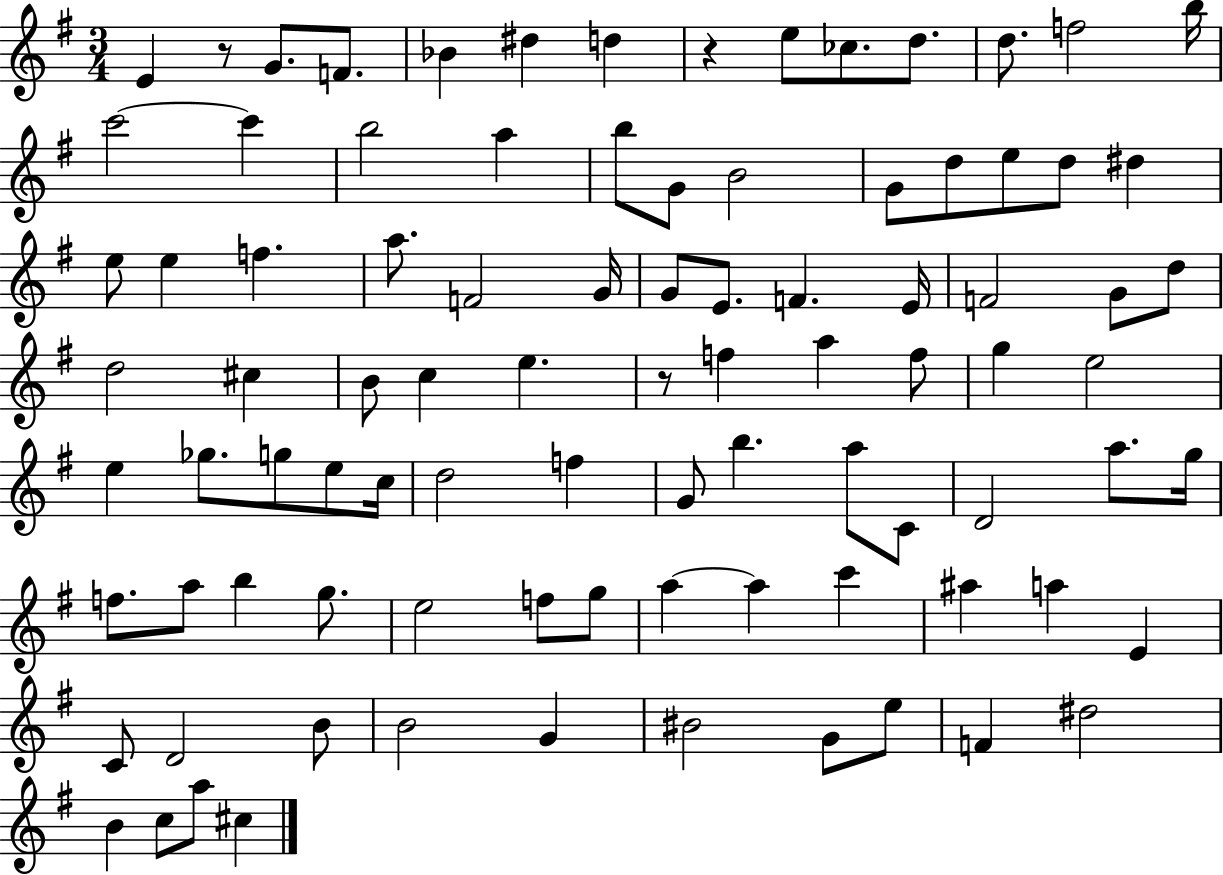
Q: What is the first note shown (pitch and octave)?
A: E4